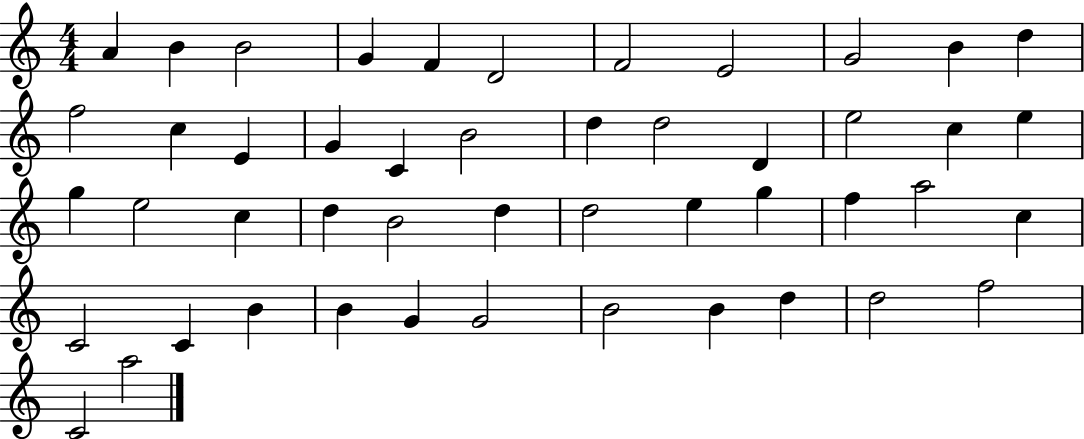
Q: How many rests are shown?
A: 0